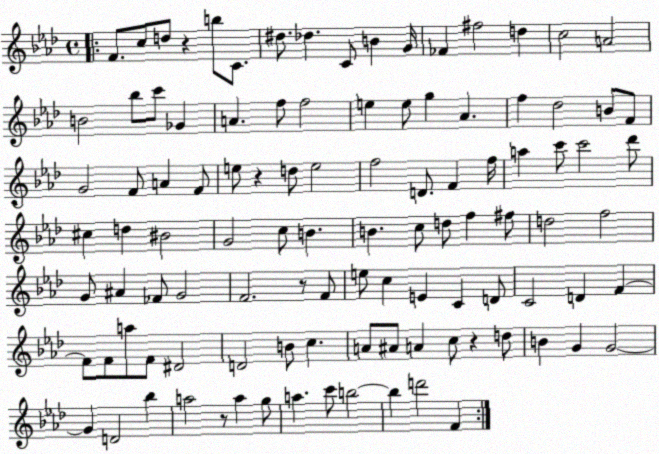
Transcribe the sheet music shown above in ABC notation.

X:1
T:
M:C
L:1/8
K:Ab
|: F3/2 c =d z2 =b C3/2 | ^d3/2 _d3 C =B2 G/2 | _F2 ^f4 =d2 | c4 =A4 |
=B4 _b c' _G2 | =A3 f f4 | =e2 =e g2 A3 | f2 d4 =B F |
G4 F =A2 F | =e z2 =d =e4 | f4 =D3/2 F2 f/2 | =a2 c' c'4 d' |
^c2 =d2 ^B4 | G4 c =B3 | =B3 c =d f2 ^f | =d4 f4 |
G ^A2 _F G4 | F6 z F | =e c2 =E2 C2 =D | C4 =D2 F2- |
F F =a F ^D4 | =D4 =B c3 | =A ^A =A2 c z2 =d | =B2 G2 G4- |
G2 =D4 b2 | =a4 z =a2 g | =a3 c' =b4- | =b2 =d'4 F2 :|